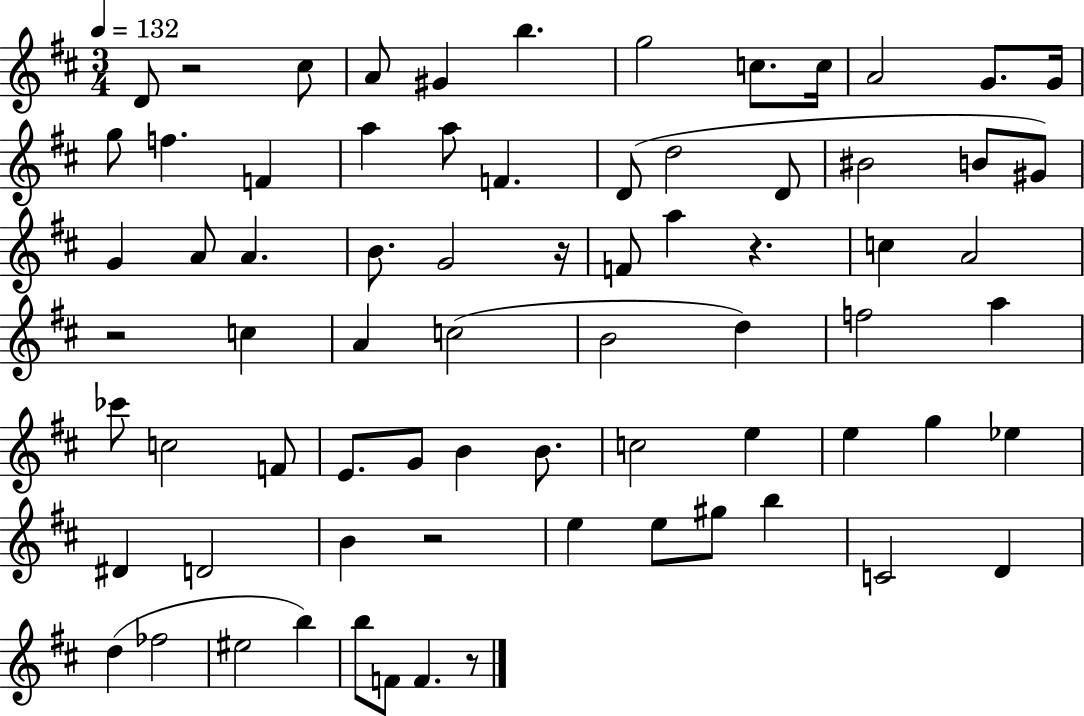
X:1
T:
M:3/4
L:1/8
Q:1/4=132
K:D
D z4 c | A ^G2 b3 | g4 =c3/2 =c/2 | A4 G3/2 G/2 |
g =f3 =F2 | a2 a =F3 | (D d4 D | ^B4 =B ^G) |
G2 A A3 | B3/2 G4 z/2 | =F a2 z3 | =c2 A4 |
z4 =c2 | A2 (=c4 | B4 d2) | =f4 a2 |
_c' =c4 =F | E3/2 G B2 B3/2 | =c4 e2 | e2 g2 _e2 |
^D2 =D4 | B2 z4 | e2 e ^g b2 | =C4 D2 |
(d2 _f4 | ^e4 b2) | b =F =F3 z |]